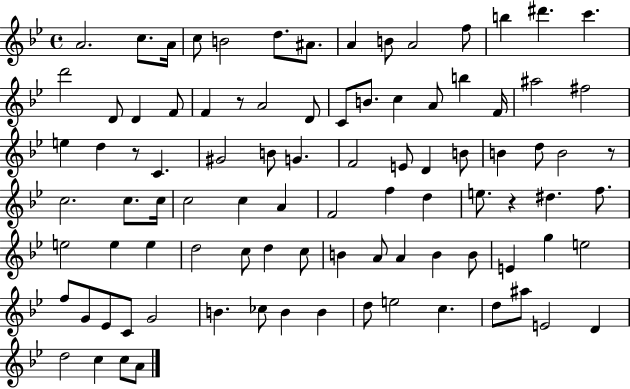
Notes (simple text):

A4/h. C5/e. A4/s C5/e B4/h D5/e. A#4/e. A4/q B4/e A4/h F5/e B5/q D#6/q. C6/q. D6/h D4/e D4/q F4/e F4/q R/e A4/h D4/e C4/e B4/e. C5/q A4/e B5/q F4/s A#5/h F#5/h E5/q D5/q R/e C4/q. G#4/h B4/e G4/q. F4/h E4/e D4/q B4/e B4/q D5/e B4/h R/e C5/h. C5/e. C5/s C5/h C5/q A4/q F4/h F5/q D5/q E5/e. R/q D#5/q. F5/e. E5/h E5/q E5/q D5/h C5/e D5/q C5/e B4/q A4/e A4/q B4/q B4/e E4/q G5/q E5/h F5/e G4/e Eb4/e C4/e G4/h B4/q. Cb5/e B4/q B4/q D5/e E5/h C5/q. D5/e A#5/e E4/h D4/q D5/h C5/q C5/e A4/e